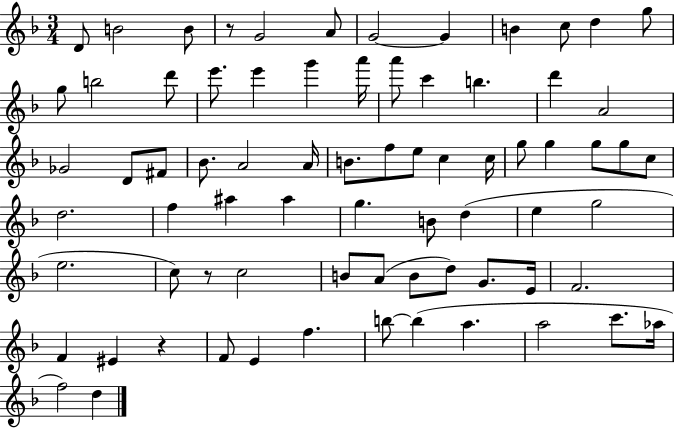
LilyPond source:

{
  \clef treble
  \numericTimeSignature
  \time 3/4
  \key f \major
  d'8 b'2 b'8 | r8 g'2 a'8 | g'2~ g'4 | b'4 c''8 d''4 g''8 | \break g''8 b''2 d'''8 | e'''8. e'''4 g'''4 a'''16 | a'''8 c'''4 b''4. | d'''4 a'2 | \break ges'2 d'8 fis'8 | bes'8. a'2 a'16 | b'8. f''8 e''8 c''4 c''16 | g''8 g''4 g''8 g''8 c''8 | \break d''2. | f''4 ais''4 ais''4 | g''4. b'8 d''4( | e''4 g''2 | \break e''2. | c''8) r8 c''2 | b'8 a'8( b'8 d''8) g'8. e'16 | f'2. | \break f'4 eis'4 r4 | f'8 e'4 f''4. | b''8~ b''4( a''4. | a''2 c'''8. aes''16 | \break f''2) d''4 | \bar "|."
}